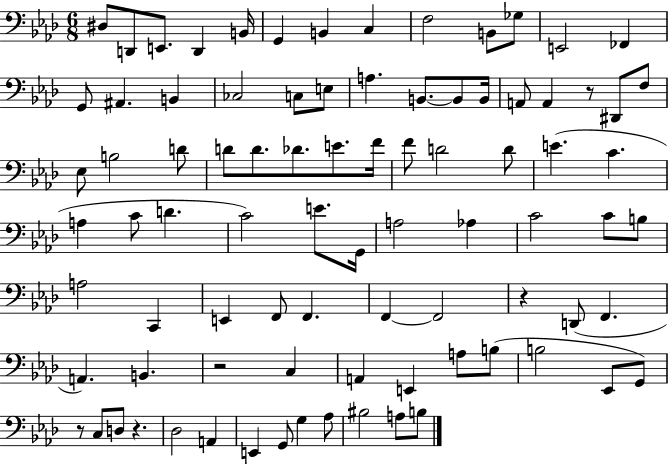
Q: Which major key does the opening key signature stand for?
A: Ab major